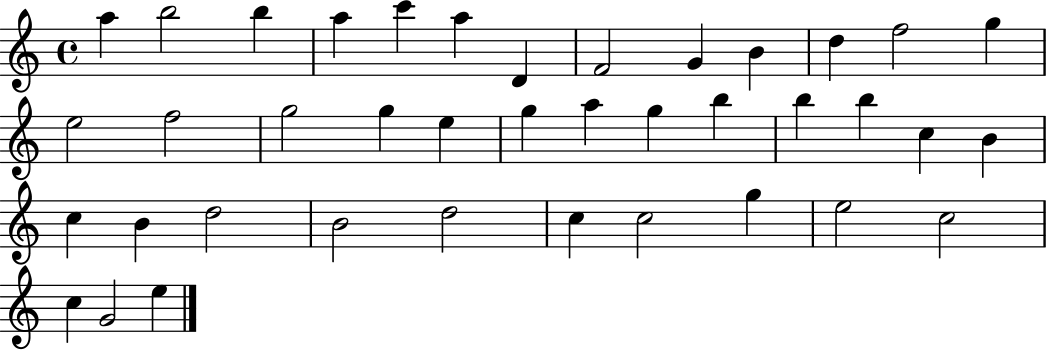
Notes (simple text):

A5/q B5/h B5/q A5/q C6/q A5/q D4/q F4/h G4/q B4/q D5/q F5/h G5/q E5/h F5/h G5/h G5/q E5/q G5/q A5/q G5/q B5/q B5/q B5/q C5/q B4/q C5/q B4/q D5/h B4/h D5/h C5/q C5/h G5/q E5/h C5/h C5/q G4/h E5/q